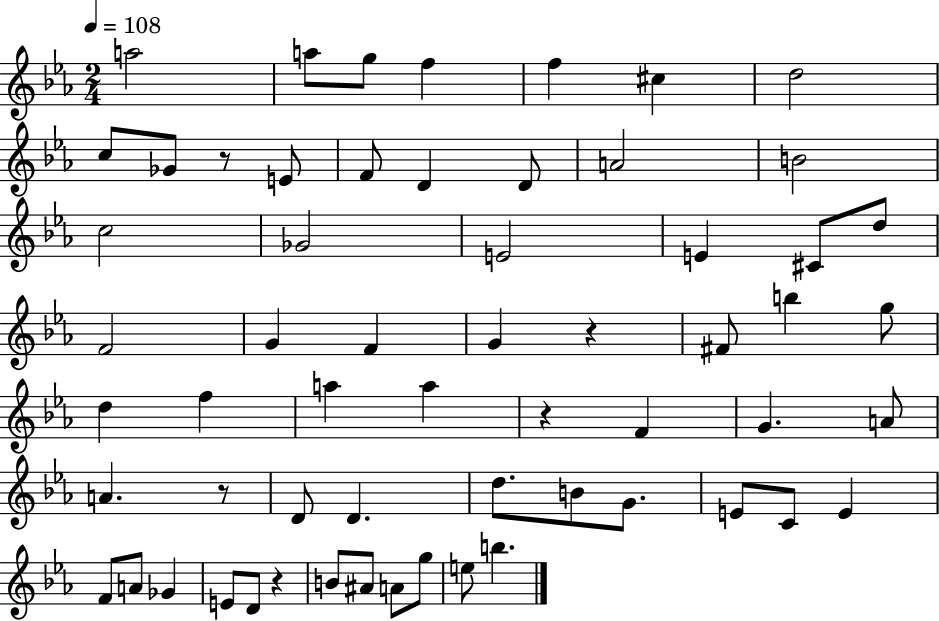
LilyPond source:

{
  \clef treble
  \numericTimeSignature
  \time 2/4
  \key ees \major
  \tempo 4 = 108
  a''2 | a''8 g''8 f''4 | f''4 cis''4 | d''2 | \break c''8 ges'8 r8 e'8 | f'8 d'4 d'8 | a'2 | b'2 | \break c''2 | ges'2 | e'2 | e'4 cis'8 d''8 | \break f'2 | g'4 f'4 | g'4 r4 | fis'8 b''4 g''8 | \break d''4 f''4 | a''4 a''4 | r4 f'4 | g'4. a'8 | \break a'4. r8 | d'8 d'4. | d''8. b'8 g'8. | e'8 c'8 e'4 | \break f'8 a'8 ges'4 | e'8 d'8 r4 | b'8 ais'8 a'8 g''8 | e''8 b''4. | \break \bar "|."
}